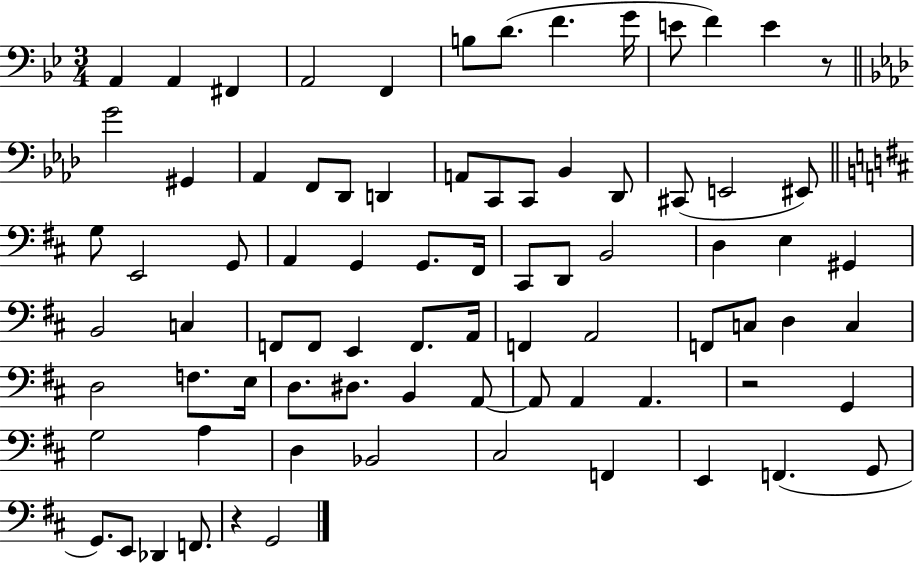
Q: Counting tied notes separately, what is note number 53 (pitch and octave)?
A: D3